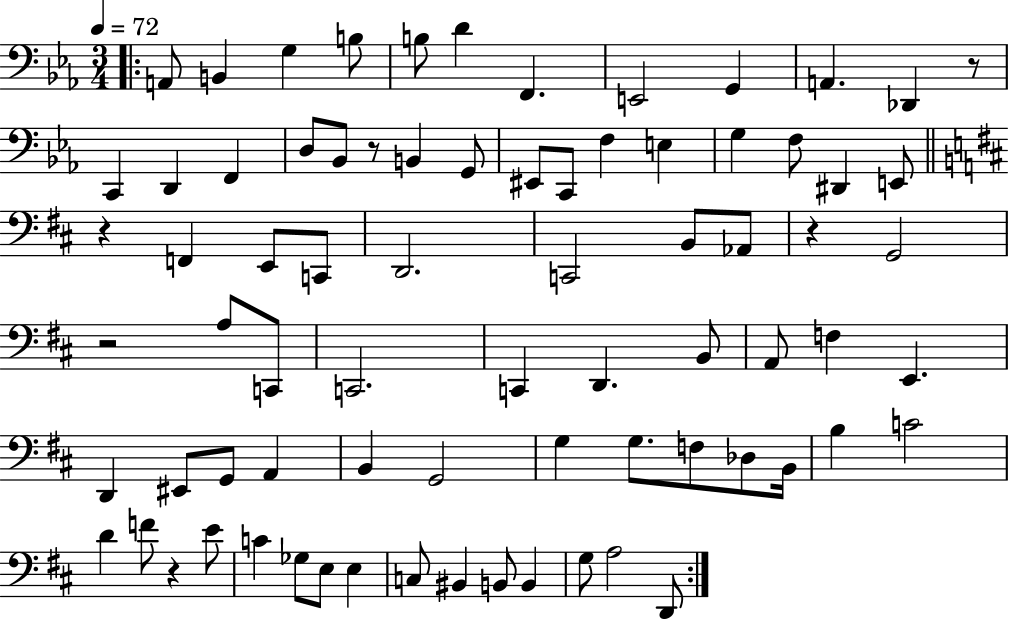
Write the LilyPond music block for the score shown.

{
  \clef bass
  \numericTimeSignature
  \time 3/4
  \key ees \major
  \tempo 4 = 72
  \repeat volta 2 { \bar ".|:" a,8 b,4 g4 b8 | b8 d'4 f,4. | e,2 g,4 | a,4. des,4 r8 | \break c,4 d,4 f,4 | d8 bes,8 r8 b,4 g,8 | eis,8 c,8 f4 e4 | g4 f8 dis,4 e,8 | \break \bar "||" \break \key d \major r4 f,4 e,8 c,8 | d,2. | c,2 b,8 aes,8 | r4 g,2 | \break r2 a8 c,8 | c,2. | c,4 d,4. b,8 | a,8 f4 e,4. | \break d,4 eis,8 g,8 a,4 | b,4 g,2 | g4 g8. f8 des8 b,16 | b4 c'2 | \break d'4 f'8 r4 e'8 | c'4 ges8 e8 e4 | c8 bis,4 b,8 b,4 | g8 a2 d,8 | \break }
}